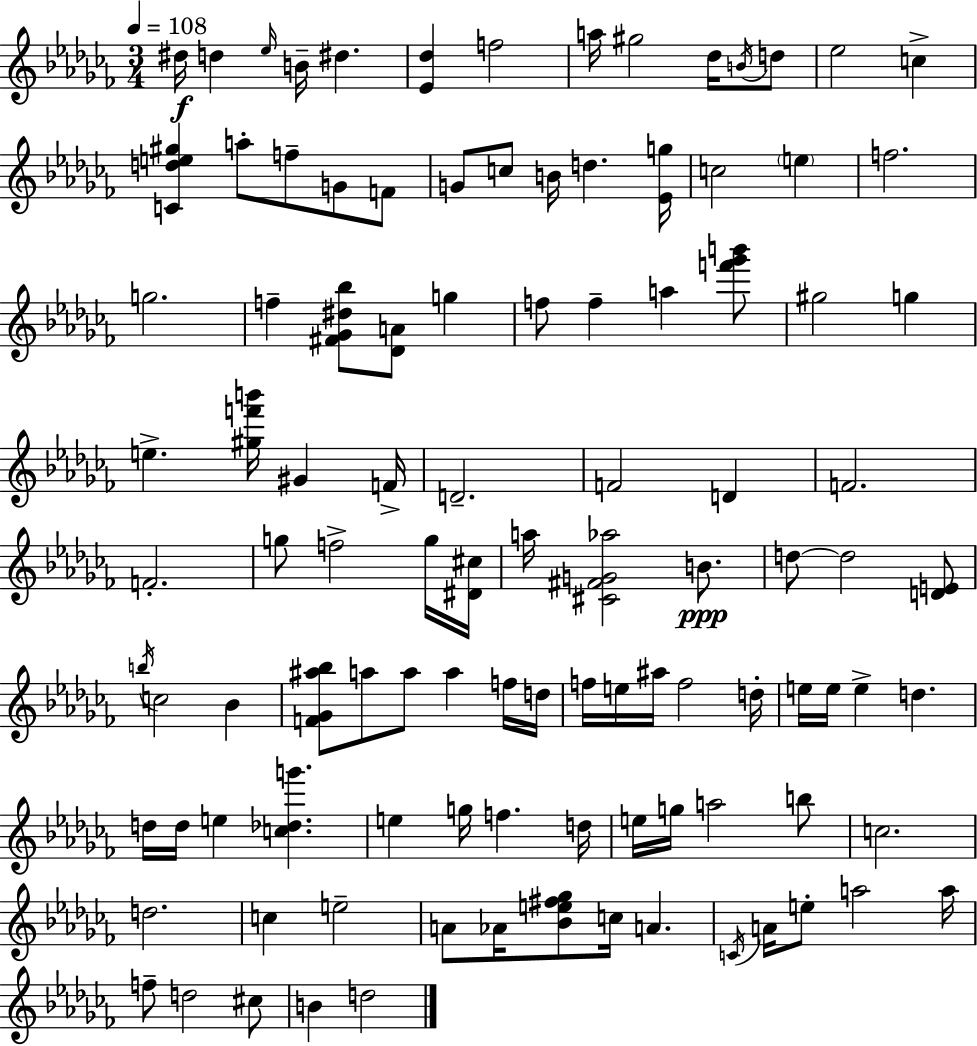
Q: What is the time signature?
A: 3/4